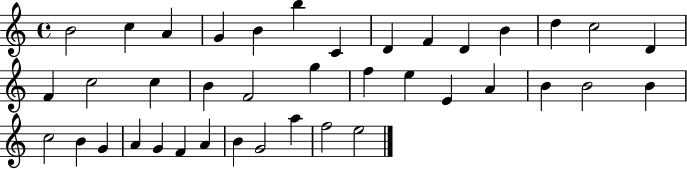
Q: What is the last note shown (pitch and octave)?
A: E5